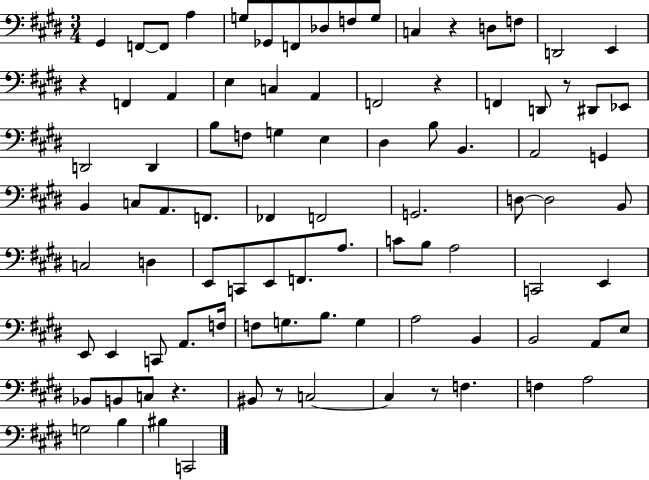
X:1
T:
M:3/4
L:1/8
K:E clef=bass
G,,2 =F,,- =F,, A,2 | =G, _G,, =F,, _D, =F, =G, | =C,2 z2 =D, =F, | =D,,4 E,,2 |
z2 =F,,2 A,,2 | E,2 =C,2 A,,2 | =F,,4 z2 | =F,,2 =D,, z ^D,, _E,, |
=D,,4 =D,,2 | B, =F, =G,2 E,2 | D,2 B, B,,3 | A,,4 =G,,2 |
B,,2 =C, A,,3/2 =F,,3/2 | _F,,2 =F,,4 | =G,,6 | =D,- =D,4 B,, |
=C,4 =D,2 | E,, =C,, E,, =F,,3/2 A,3/2 | =C B, A,4 | =C,,4 E,,2 |
E,, E,,2 =C,, A,,3/2 =F,/2 | =F, =G,3/2 B,3/2 =G,2 | A,4 B,,2 | B,,4 A,, E, |
_B,, =B,, =C, z3 | ^B,, z =C,4- | =C,2 z =F,3 | =F,2 A,4 |
=G,4 B,2 | ^B,2 =C,,4 |]